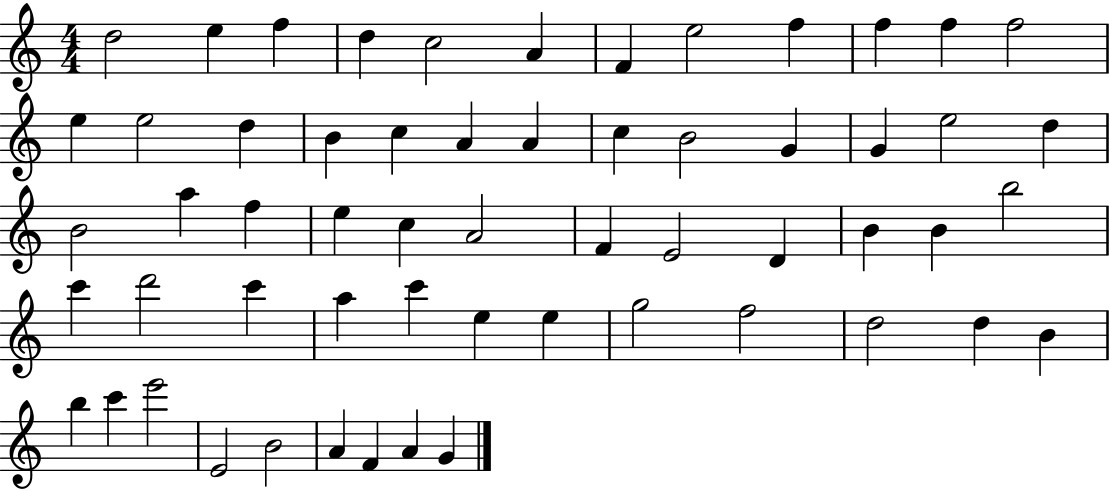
X:1
T:
M:4/4
L:1/8
K:C
d4 e2 f2 | d2 c4 A2 | F2 e4 f2 | f2 f2 f4 |
e2 e4 d2 | B2 c2 A2 A2 | c2 B4 G2 | G2 e4 d2 |
B4 a2 f2 | e2 c2 A4 | F2 E4 D2 | B2 B2 b4 |
c'2 d'4 c'2 | a2 c'2 e2 e2 | g4 f4 | d4 d2 B2 |
b2 c'2 e'4 | E4 B4 | A2 F2 A2 G2 |]